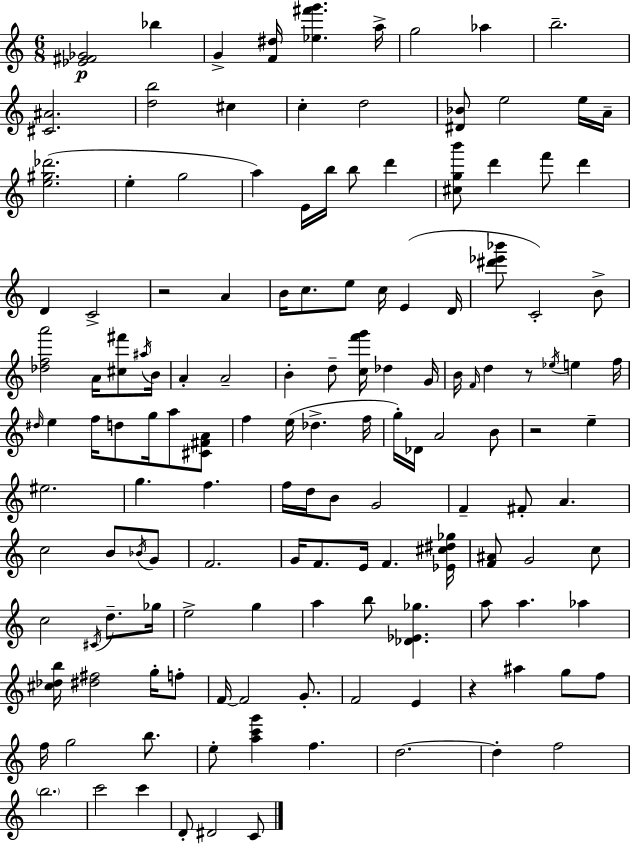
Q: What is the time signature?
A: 6/8